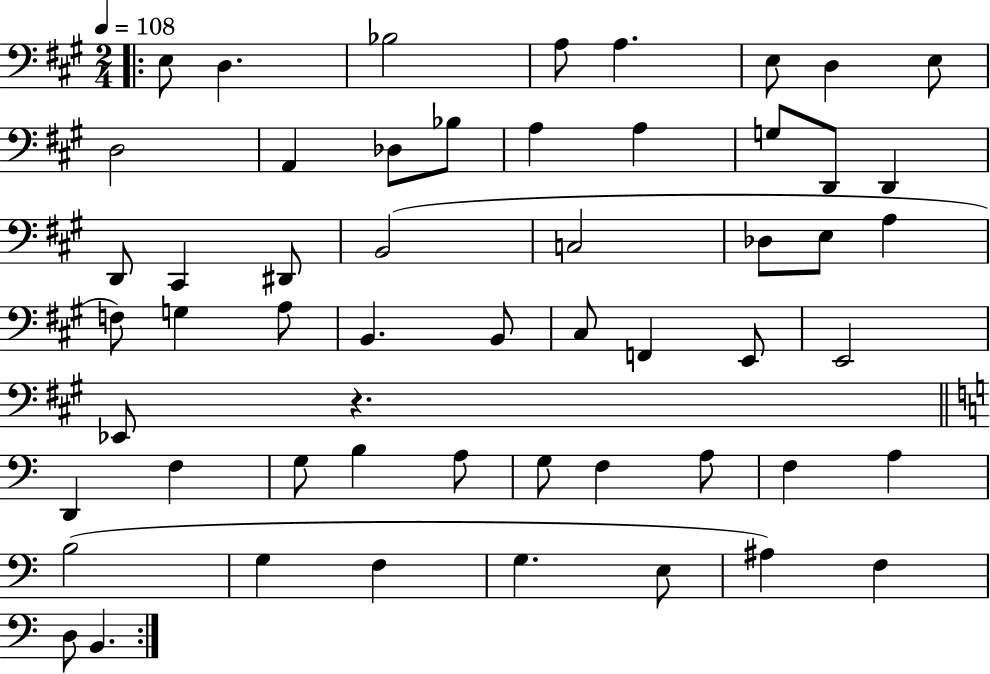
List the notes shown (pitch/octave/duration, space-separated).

E3/e D3/q. Bb3/h A3/e A3/q. E3/e D3/q E3/e D3/h A2/q Db3/e Bb3/e A3/q A3/q G3/e D2/e D2/q D2/e C#2/q D#2/e B2/h C3/h Db3/e E3/e A3/q F3/e G3/q A3/e B2/q. B2/e C#3/e F2/q E2/e E2/h Eb2/e R/q. D2/q F3/q G3/e B3/q A3/e G3/e F3/q A3/e F3/q A3/q B3/h G3/q F3/q G3/q. E3/e A#3/q F3/q D3/e B2/q.